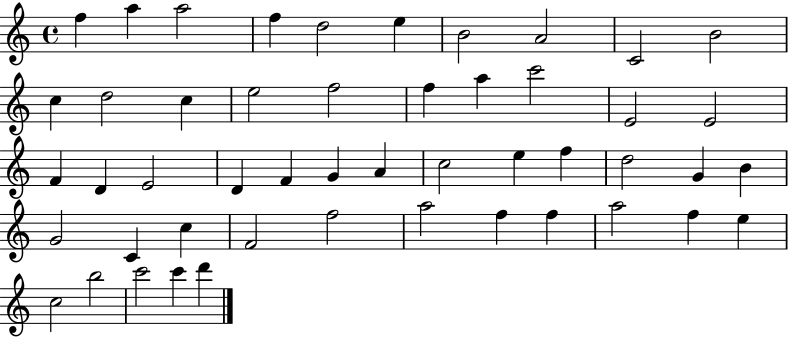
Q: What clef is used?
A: treble